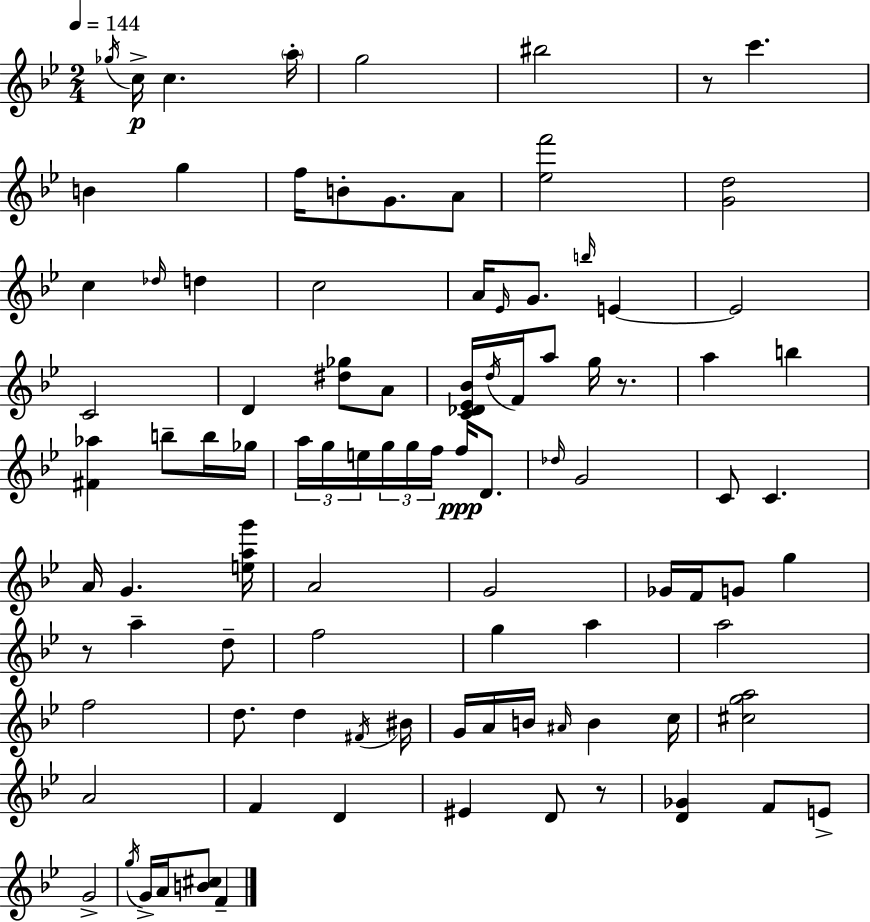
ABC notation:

X:1
T:
M:2/4
L:1/8
Q:1/4=144
K:Gm
{/_g/2} !p!!accent!c/2 c3 .a/2 | g4 | ^b4 | z c'3 |
=B2 g2 | f/2 .=B G3/2 A | [ef']4 | [Gd]4 |
c2 {_d/2} =d2 | c4 | A/2 {E/2} G3/2 {=b/2} =E2- | =E4 |
C4 | D2 [^d_g] A | [C_DEB]/2 {/=d/2} F/2 a g/2 z3/2 | a2 =b2 |
[^F_a]2 !tenuto!=b =b/2 _g/2 | (3a/2 g/2 =e/2 (3g/2 g/2 f/2 !ppp!f/2 D3/2 | {_d/2} G4 | C C3 |
A/2 G3 [=eag']/2 | A4 | G4 | _G/2 F/2 =G =g2 |
z !tenuto!a2 !tenuto!d | f4 | g2 a2 | a4 |
f4 | d3/2 d2 {/^F/2} ^B/2 | G/2 A/2 =B/2 {^A/2} =B2 c/2 | [^cga]4 |
A4 | F2 D2 | ^E2 D z | [D_G]2 F !accent!=E |
!accent!G4 | {/g/2} !accent!G/2 A/2 [=B^c] !tenuto!F2 |]